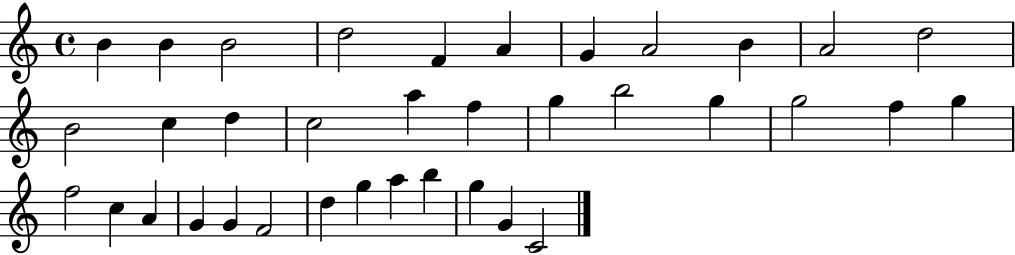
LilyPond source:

{
  \clef treble
  \time 4/4
  \defaultTimeSignature
  \key c \major
  b'4 b'4 b'2 | d''2 f'4 a'4 | g'4 a'2 b'4 | a'2 d''2 | \break b'2 c''4 d''4 | c''2 a''4 f''4 | g''4 b''2 g''4 | g''2 f''4 g''4 | \break f''2 c''4 a'4 | g'4 g'4 f'2 | d''4 g''4 a''4 b''4 | g''4 g'4 c'2 | \break \bar "|."
}